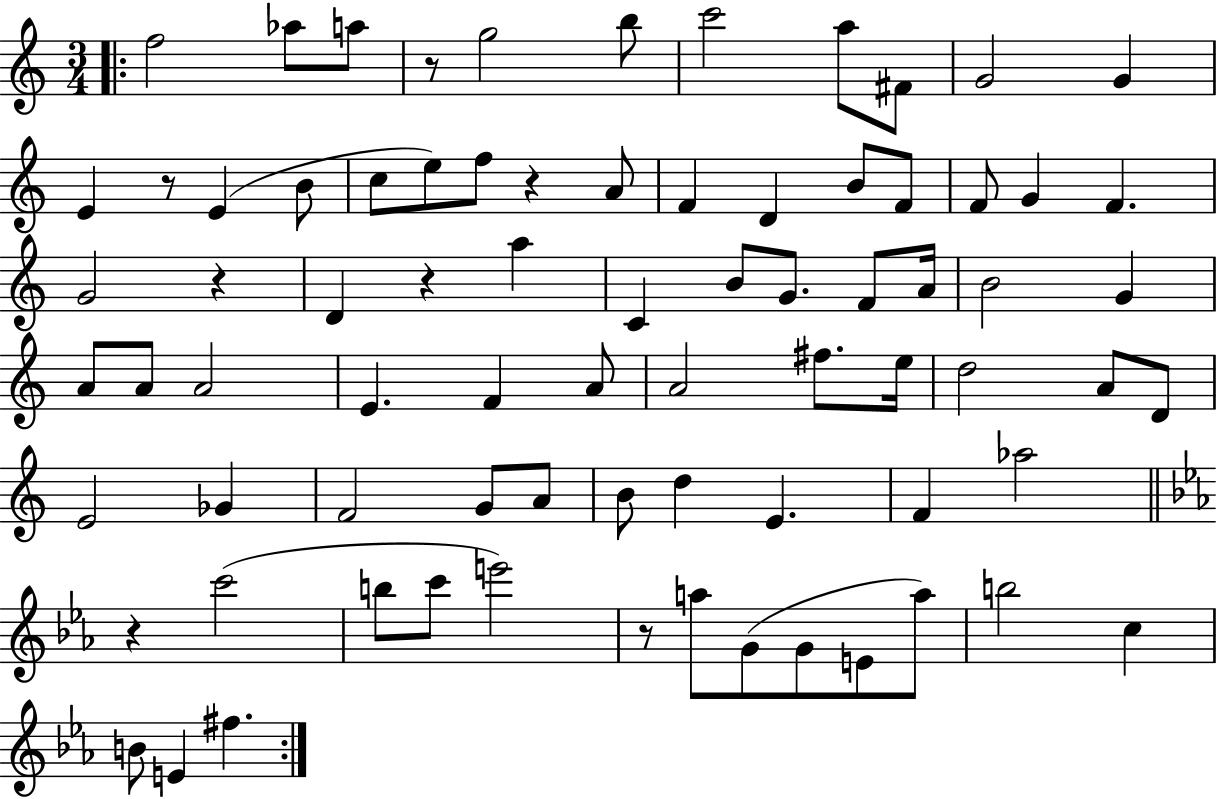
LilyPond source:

{
  \clef treble
  \numericTimeSignature
  \time 3/4
  \key c \major
  \repeat volta 2 { \bar ".|:" f''2 aes''8 a''8 | r8 g''2 b''8 | c'''2 a''8 fis'8 | g'2 g'4 | \break e'4 r8 e'4( b'8 | c''8 e''8) f''8 r4 a'8 | f'4 d'4 b'8 f'8 | f'8 g'4 f'4. | \break g'2 r4 | d'4 r4 a''4 | c'4 b'8 g'8. f'8 a'16 | b'2 g'4 | \break a'8 a'8 a'2 | e'4. f'4 a'8 | a'2 fis''8. e''16 | d''2 a'8 d'8 | \break e'2 ges'4 | f'2 g'8 a'8 | b'8 d''4 e'4. | f'4 aes''2 | \break \bar "||" \break \key ees \major r4 c'''2( | b''8 c'''8 e'''2) | r8 a''8 g'8( g'8 e'8 a''8) | b''2 c''4 | \break b'8 e'4 fis''4. | }
}